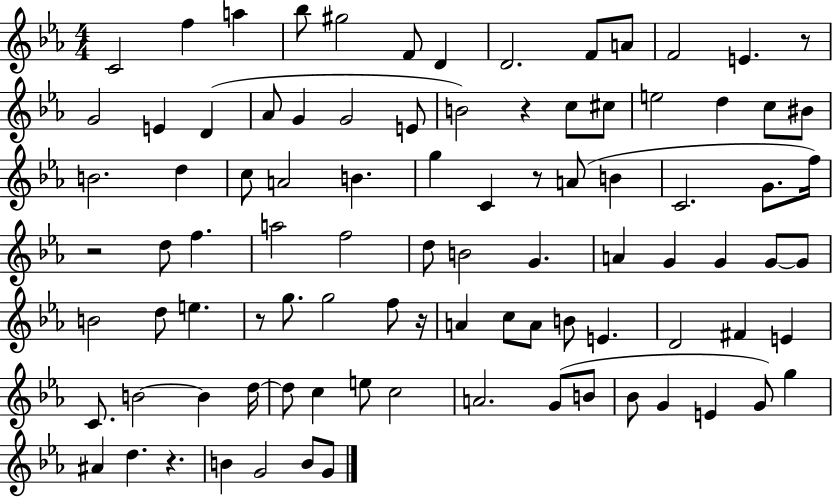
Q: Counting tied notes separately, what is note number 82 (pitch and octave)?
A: D5